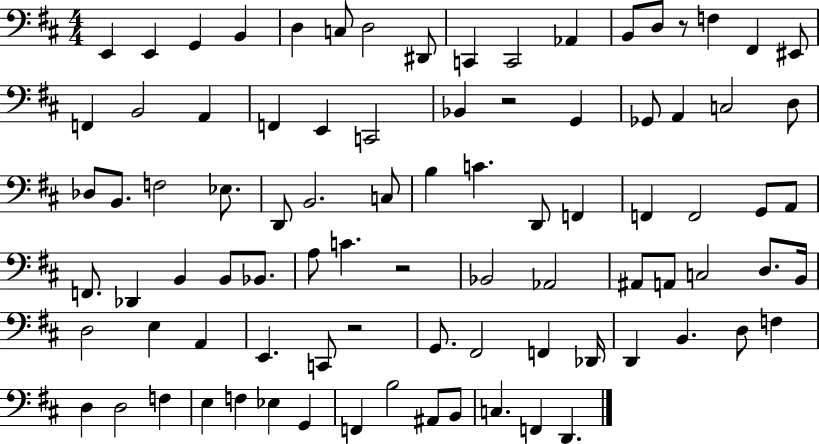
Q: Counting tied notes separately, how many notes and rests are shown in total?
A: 88